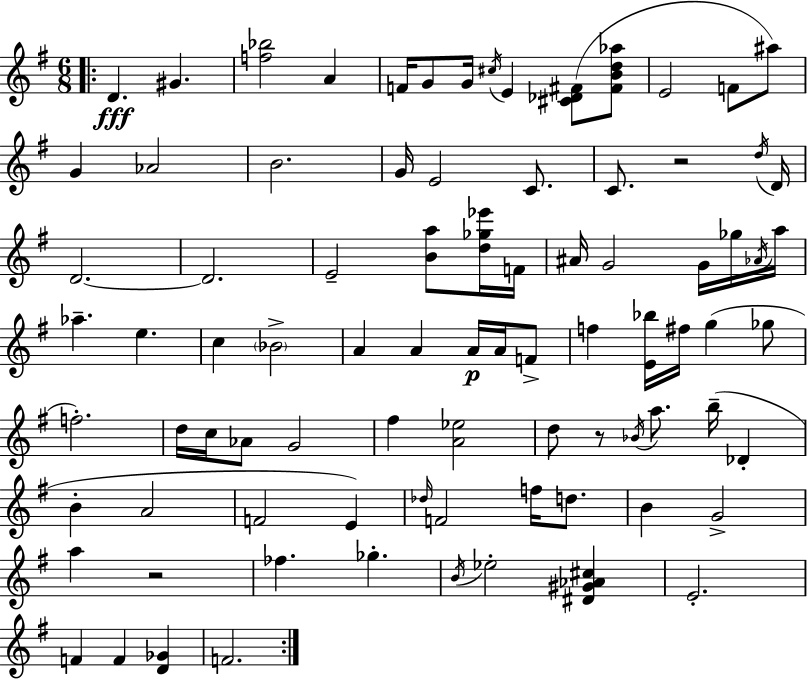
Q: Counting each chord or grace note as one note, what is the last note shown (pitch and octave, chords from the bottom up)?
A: F4